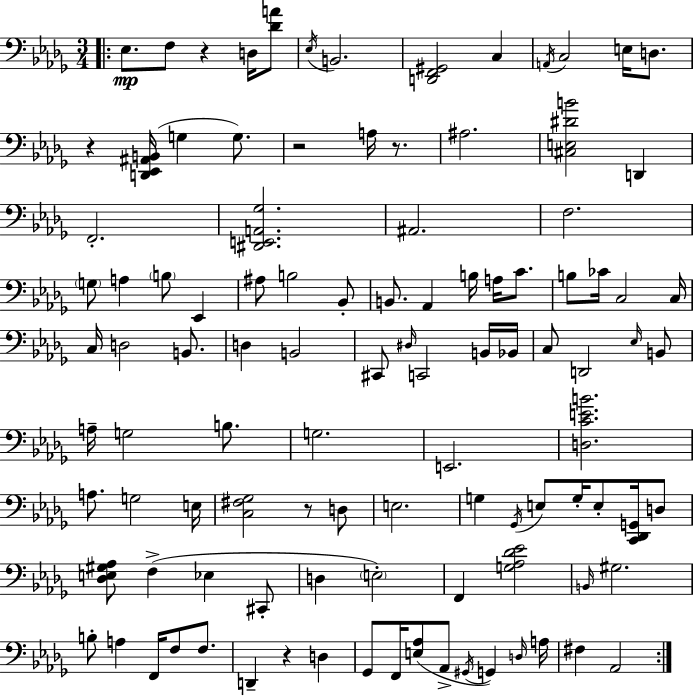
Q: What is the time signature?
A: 3/4